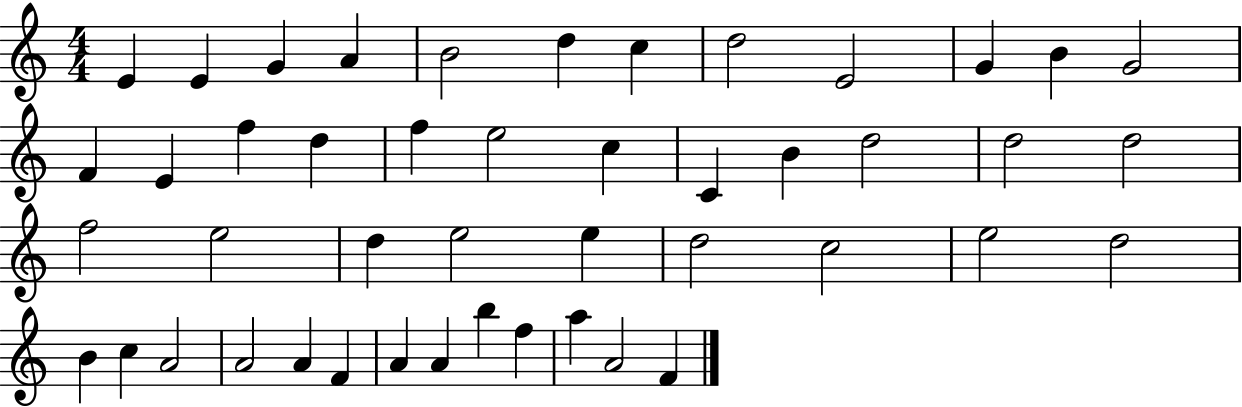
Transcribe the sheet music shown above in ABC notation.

X:1
T:
M:4/4
L:1/8
K:C
E2 E2 G2 A2 | B4 d2 c2 | d4 E4 | G2 B2 G4 |
F2 E2 f2 d2 | f2 e4 c2 | C2 B2 d4 | d4 d4 |
f4 e4 | d2 e4 e2 | d4 c4 | e4 d4 |
B2 c2 A4 | A4 A2 F2 | A2 A2 b2 f2 | a2 A4 F2 |]